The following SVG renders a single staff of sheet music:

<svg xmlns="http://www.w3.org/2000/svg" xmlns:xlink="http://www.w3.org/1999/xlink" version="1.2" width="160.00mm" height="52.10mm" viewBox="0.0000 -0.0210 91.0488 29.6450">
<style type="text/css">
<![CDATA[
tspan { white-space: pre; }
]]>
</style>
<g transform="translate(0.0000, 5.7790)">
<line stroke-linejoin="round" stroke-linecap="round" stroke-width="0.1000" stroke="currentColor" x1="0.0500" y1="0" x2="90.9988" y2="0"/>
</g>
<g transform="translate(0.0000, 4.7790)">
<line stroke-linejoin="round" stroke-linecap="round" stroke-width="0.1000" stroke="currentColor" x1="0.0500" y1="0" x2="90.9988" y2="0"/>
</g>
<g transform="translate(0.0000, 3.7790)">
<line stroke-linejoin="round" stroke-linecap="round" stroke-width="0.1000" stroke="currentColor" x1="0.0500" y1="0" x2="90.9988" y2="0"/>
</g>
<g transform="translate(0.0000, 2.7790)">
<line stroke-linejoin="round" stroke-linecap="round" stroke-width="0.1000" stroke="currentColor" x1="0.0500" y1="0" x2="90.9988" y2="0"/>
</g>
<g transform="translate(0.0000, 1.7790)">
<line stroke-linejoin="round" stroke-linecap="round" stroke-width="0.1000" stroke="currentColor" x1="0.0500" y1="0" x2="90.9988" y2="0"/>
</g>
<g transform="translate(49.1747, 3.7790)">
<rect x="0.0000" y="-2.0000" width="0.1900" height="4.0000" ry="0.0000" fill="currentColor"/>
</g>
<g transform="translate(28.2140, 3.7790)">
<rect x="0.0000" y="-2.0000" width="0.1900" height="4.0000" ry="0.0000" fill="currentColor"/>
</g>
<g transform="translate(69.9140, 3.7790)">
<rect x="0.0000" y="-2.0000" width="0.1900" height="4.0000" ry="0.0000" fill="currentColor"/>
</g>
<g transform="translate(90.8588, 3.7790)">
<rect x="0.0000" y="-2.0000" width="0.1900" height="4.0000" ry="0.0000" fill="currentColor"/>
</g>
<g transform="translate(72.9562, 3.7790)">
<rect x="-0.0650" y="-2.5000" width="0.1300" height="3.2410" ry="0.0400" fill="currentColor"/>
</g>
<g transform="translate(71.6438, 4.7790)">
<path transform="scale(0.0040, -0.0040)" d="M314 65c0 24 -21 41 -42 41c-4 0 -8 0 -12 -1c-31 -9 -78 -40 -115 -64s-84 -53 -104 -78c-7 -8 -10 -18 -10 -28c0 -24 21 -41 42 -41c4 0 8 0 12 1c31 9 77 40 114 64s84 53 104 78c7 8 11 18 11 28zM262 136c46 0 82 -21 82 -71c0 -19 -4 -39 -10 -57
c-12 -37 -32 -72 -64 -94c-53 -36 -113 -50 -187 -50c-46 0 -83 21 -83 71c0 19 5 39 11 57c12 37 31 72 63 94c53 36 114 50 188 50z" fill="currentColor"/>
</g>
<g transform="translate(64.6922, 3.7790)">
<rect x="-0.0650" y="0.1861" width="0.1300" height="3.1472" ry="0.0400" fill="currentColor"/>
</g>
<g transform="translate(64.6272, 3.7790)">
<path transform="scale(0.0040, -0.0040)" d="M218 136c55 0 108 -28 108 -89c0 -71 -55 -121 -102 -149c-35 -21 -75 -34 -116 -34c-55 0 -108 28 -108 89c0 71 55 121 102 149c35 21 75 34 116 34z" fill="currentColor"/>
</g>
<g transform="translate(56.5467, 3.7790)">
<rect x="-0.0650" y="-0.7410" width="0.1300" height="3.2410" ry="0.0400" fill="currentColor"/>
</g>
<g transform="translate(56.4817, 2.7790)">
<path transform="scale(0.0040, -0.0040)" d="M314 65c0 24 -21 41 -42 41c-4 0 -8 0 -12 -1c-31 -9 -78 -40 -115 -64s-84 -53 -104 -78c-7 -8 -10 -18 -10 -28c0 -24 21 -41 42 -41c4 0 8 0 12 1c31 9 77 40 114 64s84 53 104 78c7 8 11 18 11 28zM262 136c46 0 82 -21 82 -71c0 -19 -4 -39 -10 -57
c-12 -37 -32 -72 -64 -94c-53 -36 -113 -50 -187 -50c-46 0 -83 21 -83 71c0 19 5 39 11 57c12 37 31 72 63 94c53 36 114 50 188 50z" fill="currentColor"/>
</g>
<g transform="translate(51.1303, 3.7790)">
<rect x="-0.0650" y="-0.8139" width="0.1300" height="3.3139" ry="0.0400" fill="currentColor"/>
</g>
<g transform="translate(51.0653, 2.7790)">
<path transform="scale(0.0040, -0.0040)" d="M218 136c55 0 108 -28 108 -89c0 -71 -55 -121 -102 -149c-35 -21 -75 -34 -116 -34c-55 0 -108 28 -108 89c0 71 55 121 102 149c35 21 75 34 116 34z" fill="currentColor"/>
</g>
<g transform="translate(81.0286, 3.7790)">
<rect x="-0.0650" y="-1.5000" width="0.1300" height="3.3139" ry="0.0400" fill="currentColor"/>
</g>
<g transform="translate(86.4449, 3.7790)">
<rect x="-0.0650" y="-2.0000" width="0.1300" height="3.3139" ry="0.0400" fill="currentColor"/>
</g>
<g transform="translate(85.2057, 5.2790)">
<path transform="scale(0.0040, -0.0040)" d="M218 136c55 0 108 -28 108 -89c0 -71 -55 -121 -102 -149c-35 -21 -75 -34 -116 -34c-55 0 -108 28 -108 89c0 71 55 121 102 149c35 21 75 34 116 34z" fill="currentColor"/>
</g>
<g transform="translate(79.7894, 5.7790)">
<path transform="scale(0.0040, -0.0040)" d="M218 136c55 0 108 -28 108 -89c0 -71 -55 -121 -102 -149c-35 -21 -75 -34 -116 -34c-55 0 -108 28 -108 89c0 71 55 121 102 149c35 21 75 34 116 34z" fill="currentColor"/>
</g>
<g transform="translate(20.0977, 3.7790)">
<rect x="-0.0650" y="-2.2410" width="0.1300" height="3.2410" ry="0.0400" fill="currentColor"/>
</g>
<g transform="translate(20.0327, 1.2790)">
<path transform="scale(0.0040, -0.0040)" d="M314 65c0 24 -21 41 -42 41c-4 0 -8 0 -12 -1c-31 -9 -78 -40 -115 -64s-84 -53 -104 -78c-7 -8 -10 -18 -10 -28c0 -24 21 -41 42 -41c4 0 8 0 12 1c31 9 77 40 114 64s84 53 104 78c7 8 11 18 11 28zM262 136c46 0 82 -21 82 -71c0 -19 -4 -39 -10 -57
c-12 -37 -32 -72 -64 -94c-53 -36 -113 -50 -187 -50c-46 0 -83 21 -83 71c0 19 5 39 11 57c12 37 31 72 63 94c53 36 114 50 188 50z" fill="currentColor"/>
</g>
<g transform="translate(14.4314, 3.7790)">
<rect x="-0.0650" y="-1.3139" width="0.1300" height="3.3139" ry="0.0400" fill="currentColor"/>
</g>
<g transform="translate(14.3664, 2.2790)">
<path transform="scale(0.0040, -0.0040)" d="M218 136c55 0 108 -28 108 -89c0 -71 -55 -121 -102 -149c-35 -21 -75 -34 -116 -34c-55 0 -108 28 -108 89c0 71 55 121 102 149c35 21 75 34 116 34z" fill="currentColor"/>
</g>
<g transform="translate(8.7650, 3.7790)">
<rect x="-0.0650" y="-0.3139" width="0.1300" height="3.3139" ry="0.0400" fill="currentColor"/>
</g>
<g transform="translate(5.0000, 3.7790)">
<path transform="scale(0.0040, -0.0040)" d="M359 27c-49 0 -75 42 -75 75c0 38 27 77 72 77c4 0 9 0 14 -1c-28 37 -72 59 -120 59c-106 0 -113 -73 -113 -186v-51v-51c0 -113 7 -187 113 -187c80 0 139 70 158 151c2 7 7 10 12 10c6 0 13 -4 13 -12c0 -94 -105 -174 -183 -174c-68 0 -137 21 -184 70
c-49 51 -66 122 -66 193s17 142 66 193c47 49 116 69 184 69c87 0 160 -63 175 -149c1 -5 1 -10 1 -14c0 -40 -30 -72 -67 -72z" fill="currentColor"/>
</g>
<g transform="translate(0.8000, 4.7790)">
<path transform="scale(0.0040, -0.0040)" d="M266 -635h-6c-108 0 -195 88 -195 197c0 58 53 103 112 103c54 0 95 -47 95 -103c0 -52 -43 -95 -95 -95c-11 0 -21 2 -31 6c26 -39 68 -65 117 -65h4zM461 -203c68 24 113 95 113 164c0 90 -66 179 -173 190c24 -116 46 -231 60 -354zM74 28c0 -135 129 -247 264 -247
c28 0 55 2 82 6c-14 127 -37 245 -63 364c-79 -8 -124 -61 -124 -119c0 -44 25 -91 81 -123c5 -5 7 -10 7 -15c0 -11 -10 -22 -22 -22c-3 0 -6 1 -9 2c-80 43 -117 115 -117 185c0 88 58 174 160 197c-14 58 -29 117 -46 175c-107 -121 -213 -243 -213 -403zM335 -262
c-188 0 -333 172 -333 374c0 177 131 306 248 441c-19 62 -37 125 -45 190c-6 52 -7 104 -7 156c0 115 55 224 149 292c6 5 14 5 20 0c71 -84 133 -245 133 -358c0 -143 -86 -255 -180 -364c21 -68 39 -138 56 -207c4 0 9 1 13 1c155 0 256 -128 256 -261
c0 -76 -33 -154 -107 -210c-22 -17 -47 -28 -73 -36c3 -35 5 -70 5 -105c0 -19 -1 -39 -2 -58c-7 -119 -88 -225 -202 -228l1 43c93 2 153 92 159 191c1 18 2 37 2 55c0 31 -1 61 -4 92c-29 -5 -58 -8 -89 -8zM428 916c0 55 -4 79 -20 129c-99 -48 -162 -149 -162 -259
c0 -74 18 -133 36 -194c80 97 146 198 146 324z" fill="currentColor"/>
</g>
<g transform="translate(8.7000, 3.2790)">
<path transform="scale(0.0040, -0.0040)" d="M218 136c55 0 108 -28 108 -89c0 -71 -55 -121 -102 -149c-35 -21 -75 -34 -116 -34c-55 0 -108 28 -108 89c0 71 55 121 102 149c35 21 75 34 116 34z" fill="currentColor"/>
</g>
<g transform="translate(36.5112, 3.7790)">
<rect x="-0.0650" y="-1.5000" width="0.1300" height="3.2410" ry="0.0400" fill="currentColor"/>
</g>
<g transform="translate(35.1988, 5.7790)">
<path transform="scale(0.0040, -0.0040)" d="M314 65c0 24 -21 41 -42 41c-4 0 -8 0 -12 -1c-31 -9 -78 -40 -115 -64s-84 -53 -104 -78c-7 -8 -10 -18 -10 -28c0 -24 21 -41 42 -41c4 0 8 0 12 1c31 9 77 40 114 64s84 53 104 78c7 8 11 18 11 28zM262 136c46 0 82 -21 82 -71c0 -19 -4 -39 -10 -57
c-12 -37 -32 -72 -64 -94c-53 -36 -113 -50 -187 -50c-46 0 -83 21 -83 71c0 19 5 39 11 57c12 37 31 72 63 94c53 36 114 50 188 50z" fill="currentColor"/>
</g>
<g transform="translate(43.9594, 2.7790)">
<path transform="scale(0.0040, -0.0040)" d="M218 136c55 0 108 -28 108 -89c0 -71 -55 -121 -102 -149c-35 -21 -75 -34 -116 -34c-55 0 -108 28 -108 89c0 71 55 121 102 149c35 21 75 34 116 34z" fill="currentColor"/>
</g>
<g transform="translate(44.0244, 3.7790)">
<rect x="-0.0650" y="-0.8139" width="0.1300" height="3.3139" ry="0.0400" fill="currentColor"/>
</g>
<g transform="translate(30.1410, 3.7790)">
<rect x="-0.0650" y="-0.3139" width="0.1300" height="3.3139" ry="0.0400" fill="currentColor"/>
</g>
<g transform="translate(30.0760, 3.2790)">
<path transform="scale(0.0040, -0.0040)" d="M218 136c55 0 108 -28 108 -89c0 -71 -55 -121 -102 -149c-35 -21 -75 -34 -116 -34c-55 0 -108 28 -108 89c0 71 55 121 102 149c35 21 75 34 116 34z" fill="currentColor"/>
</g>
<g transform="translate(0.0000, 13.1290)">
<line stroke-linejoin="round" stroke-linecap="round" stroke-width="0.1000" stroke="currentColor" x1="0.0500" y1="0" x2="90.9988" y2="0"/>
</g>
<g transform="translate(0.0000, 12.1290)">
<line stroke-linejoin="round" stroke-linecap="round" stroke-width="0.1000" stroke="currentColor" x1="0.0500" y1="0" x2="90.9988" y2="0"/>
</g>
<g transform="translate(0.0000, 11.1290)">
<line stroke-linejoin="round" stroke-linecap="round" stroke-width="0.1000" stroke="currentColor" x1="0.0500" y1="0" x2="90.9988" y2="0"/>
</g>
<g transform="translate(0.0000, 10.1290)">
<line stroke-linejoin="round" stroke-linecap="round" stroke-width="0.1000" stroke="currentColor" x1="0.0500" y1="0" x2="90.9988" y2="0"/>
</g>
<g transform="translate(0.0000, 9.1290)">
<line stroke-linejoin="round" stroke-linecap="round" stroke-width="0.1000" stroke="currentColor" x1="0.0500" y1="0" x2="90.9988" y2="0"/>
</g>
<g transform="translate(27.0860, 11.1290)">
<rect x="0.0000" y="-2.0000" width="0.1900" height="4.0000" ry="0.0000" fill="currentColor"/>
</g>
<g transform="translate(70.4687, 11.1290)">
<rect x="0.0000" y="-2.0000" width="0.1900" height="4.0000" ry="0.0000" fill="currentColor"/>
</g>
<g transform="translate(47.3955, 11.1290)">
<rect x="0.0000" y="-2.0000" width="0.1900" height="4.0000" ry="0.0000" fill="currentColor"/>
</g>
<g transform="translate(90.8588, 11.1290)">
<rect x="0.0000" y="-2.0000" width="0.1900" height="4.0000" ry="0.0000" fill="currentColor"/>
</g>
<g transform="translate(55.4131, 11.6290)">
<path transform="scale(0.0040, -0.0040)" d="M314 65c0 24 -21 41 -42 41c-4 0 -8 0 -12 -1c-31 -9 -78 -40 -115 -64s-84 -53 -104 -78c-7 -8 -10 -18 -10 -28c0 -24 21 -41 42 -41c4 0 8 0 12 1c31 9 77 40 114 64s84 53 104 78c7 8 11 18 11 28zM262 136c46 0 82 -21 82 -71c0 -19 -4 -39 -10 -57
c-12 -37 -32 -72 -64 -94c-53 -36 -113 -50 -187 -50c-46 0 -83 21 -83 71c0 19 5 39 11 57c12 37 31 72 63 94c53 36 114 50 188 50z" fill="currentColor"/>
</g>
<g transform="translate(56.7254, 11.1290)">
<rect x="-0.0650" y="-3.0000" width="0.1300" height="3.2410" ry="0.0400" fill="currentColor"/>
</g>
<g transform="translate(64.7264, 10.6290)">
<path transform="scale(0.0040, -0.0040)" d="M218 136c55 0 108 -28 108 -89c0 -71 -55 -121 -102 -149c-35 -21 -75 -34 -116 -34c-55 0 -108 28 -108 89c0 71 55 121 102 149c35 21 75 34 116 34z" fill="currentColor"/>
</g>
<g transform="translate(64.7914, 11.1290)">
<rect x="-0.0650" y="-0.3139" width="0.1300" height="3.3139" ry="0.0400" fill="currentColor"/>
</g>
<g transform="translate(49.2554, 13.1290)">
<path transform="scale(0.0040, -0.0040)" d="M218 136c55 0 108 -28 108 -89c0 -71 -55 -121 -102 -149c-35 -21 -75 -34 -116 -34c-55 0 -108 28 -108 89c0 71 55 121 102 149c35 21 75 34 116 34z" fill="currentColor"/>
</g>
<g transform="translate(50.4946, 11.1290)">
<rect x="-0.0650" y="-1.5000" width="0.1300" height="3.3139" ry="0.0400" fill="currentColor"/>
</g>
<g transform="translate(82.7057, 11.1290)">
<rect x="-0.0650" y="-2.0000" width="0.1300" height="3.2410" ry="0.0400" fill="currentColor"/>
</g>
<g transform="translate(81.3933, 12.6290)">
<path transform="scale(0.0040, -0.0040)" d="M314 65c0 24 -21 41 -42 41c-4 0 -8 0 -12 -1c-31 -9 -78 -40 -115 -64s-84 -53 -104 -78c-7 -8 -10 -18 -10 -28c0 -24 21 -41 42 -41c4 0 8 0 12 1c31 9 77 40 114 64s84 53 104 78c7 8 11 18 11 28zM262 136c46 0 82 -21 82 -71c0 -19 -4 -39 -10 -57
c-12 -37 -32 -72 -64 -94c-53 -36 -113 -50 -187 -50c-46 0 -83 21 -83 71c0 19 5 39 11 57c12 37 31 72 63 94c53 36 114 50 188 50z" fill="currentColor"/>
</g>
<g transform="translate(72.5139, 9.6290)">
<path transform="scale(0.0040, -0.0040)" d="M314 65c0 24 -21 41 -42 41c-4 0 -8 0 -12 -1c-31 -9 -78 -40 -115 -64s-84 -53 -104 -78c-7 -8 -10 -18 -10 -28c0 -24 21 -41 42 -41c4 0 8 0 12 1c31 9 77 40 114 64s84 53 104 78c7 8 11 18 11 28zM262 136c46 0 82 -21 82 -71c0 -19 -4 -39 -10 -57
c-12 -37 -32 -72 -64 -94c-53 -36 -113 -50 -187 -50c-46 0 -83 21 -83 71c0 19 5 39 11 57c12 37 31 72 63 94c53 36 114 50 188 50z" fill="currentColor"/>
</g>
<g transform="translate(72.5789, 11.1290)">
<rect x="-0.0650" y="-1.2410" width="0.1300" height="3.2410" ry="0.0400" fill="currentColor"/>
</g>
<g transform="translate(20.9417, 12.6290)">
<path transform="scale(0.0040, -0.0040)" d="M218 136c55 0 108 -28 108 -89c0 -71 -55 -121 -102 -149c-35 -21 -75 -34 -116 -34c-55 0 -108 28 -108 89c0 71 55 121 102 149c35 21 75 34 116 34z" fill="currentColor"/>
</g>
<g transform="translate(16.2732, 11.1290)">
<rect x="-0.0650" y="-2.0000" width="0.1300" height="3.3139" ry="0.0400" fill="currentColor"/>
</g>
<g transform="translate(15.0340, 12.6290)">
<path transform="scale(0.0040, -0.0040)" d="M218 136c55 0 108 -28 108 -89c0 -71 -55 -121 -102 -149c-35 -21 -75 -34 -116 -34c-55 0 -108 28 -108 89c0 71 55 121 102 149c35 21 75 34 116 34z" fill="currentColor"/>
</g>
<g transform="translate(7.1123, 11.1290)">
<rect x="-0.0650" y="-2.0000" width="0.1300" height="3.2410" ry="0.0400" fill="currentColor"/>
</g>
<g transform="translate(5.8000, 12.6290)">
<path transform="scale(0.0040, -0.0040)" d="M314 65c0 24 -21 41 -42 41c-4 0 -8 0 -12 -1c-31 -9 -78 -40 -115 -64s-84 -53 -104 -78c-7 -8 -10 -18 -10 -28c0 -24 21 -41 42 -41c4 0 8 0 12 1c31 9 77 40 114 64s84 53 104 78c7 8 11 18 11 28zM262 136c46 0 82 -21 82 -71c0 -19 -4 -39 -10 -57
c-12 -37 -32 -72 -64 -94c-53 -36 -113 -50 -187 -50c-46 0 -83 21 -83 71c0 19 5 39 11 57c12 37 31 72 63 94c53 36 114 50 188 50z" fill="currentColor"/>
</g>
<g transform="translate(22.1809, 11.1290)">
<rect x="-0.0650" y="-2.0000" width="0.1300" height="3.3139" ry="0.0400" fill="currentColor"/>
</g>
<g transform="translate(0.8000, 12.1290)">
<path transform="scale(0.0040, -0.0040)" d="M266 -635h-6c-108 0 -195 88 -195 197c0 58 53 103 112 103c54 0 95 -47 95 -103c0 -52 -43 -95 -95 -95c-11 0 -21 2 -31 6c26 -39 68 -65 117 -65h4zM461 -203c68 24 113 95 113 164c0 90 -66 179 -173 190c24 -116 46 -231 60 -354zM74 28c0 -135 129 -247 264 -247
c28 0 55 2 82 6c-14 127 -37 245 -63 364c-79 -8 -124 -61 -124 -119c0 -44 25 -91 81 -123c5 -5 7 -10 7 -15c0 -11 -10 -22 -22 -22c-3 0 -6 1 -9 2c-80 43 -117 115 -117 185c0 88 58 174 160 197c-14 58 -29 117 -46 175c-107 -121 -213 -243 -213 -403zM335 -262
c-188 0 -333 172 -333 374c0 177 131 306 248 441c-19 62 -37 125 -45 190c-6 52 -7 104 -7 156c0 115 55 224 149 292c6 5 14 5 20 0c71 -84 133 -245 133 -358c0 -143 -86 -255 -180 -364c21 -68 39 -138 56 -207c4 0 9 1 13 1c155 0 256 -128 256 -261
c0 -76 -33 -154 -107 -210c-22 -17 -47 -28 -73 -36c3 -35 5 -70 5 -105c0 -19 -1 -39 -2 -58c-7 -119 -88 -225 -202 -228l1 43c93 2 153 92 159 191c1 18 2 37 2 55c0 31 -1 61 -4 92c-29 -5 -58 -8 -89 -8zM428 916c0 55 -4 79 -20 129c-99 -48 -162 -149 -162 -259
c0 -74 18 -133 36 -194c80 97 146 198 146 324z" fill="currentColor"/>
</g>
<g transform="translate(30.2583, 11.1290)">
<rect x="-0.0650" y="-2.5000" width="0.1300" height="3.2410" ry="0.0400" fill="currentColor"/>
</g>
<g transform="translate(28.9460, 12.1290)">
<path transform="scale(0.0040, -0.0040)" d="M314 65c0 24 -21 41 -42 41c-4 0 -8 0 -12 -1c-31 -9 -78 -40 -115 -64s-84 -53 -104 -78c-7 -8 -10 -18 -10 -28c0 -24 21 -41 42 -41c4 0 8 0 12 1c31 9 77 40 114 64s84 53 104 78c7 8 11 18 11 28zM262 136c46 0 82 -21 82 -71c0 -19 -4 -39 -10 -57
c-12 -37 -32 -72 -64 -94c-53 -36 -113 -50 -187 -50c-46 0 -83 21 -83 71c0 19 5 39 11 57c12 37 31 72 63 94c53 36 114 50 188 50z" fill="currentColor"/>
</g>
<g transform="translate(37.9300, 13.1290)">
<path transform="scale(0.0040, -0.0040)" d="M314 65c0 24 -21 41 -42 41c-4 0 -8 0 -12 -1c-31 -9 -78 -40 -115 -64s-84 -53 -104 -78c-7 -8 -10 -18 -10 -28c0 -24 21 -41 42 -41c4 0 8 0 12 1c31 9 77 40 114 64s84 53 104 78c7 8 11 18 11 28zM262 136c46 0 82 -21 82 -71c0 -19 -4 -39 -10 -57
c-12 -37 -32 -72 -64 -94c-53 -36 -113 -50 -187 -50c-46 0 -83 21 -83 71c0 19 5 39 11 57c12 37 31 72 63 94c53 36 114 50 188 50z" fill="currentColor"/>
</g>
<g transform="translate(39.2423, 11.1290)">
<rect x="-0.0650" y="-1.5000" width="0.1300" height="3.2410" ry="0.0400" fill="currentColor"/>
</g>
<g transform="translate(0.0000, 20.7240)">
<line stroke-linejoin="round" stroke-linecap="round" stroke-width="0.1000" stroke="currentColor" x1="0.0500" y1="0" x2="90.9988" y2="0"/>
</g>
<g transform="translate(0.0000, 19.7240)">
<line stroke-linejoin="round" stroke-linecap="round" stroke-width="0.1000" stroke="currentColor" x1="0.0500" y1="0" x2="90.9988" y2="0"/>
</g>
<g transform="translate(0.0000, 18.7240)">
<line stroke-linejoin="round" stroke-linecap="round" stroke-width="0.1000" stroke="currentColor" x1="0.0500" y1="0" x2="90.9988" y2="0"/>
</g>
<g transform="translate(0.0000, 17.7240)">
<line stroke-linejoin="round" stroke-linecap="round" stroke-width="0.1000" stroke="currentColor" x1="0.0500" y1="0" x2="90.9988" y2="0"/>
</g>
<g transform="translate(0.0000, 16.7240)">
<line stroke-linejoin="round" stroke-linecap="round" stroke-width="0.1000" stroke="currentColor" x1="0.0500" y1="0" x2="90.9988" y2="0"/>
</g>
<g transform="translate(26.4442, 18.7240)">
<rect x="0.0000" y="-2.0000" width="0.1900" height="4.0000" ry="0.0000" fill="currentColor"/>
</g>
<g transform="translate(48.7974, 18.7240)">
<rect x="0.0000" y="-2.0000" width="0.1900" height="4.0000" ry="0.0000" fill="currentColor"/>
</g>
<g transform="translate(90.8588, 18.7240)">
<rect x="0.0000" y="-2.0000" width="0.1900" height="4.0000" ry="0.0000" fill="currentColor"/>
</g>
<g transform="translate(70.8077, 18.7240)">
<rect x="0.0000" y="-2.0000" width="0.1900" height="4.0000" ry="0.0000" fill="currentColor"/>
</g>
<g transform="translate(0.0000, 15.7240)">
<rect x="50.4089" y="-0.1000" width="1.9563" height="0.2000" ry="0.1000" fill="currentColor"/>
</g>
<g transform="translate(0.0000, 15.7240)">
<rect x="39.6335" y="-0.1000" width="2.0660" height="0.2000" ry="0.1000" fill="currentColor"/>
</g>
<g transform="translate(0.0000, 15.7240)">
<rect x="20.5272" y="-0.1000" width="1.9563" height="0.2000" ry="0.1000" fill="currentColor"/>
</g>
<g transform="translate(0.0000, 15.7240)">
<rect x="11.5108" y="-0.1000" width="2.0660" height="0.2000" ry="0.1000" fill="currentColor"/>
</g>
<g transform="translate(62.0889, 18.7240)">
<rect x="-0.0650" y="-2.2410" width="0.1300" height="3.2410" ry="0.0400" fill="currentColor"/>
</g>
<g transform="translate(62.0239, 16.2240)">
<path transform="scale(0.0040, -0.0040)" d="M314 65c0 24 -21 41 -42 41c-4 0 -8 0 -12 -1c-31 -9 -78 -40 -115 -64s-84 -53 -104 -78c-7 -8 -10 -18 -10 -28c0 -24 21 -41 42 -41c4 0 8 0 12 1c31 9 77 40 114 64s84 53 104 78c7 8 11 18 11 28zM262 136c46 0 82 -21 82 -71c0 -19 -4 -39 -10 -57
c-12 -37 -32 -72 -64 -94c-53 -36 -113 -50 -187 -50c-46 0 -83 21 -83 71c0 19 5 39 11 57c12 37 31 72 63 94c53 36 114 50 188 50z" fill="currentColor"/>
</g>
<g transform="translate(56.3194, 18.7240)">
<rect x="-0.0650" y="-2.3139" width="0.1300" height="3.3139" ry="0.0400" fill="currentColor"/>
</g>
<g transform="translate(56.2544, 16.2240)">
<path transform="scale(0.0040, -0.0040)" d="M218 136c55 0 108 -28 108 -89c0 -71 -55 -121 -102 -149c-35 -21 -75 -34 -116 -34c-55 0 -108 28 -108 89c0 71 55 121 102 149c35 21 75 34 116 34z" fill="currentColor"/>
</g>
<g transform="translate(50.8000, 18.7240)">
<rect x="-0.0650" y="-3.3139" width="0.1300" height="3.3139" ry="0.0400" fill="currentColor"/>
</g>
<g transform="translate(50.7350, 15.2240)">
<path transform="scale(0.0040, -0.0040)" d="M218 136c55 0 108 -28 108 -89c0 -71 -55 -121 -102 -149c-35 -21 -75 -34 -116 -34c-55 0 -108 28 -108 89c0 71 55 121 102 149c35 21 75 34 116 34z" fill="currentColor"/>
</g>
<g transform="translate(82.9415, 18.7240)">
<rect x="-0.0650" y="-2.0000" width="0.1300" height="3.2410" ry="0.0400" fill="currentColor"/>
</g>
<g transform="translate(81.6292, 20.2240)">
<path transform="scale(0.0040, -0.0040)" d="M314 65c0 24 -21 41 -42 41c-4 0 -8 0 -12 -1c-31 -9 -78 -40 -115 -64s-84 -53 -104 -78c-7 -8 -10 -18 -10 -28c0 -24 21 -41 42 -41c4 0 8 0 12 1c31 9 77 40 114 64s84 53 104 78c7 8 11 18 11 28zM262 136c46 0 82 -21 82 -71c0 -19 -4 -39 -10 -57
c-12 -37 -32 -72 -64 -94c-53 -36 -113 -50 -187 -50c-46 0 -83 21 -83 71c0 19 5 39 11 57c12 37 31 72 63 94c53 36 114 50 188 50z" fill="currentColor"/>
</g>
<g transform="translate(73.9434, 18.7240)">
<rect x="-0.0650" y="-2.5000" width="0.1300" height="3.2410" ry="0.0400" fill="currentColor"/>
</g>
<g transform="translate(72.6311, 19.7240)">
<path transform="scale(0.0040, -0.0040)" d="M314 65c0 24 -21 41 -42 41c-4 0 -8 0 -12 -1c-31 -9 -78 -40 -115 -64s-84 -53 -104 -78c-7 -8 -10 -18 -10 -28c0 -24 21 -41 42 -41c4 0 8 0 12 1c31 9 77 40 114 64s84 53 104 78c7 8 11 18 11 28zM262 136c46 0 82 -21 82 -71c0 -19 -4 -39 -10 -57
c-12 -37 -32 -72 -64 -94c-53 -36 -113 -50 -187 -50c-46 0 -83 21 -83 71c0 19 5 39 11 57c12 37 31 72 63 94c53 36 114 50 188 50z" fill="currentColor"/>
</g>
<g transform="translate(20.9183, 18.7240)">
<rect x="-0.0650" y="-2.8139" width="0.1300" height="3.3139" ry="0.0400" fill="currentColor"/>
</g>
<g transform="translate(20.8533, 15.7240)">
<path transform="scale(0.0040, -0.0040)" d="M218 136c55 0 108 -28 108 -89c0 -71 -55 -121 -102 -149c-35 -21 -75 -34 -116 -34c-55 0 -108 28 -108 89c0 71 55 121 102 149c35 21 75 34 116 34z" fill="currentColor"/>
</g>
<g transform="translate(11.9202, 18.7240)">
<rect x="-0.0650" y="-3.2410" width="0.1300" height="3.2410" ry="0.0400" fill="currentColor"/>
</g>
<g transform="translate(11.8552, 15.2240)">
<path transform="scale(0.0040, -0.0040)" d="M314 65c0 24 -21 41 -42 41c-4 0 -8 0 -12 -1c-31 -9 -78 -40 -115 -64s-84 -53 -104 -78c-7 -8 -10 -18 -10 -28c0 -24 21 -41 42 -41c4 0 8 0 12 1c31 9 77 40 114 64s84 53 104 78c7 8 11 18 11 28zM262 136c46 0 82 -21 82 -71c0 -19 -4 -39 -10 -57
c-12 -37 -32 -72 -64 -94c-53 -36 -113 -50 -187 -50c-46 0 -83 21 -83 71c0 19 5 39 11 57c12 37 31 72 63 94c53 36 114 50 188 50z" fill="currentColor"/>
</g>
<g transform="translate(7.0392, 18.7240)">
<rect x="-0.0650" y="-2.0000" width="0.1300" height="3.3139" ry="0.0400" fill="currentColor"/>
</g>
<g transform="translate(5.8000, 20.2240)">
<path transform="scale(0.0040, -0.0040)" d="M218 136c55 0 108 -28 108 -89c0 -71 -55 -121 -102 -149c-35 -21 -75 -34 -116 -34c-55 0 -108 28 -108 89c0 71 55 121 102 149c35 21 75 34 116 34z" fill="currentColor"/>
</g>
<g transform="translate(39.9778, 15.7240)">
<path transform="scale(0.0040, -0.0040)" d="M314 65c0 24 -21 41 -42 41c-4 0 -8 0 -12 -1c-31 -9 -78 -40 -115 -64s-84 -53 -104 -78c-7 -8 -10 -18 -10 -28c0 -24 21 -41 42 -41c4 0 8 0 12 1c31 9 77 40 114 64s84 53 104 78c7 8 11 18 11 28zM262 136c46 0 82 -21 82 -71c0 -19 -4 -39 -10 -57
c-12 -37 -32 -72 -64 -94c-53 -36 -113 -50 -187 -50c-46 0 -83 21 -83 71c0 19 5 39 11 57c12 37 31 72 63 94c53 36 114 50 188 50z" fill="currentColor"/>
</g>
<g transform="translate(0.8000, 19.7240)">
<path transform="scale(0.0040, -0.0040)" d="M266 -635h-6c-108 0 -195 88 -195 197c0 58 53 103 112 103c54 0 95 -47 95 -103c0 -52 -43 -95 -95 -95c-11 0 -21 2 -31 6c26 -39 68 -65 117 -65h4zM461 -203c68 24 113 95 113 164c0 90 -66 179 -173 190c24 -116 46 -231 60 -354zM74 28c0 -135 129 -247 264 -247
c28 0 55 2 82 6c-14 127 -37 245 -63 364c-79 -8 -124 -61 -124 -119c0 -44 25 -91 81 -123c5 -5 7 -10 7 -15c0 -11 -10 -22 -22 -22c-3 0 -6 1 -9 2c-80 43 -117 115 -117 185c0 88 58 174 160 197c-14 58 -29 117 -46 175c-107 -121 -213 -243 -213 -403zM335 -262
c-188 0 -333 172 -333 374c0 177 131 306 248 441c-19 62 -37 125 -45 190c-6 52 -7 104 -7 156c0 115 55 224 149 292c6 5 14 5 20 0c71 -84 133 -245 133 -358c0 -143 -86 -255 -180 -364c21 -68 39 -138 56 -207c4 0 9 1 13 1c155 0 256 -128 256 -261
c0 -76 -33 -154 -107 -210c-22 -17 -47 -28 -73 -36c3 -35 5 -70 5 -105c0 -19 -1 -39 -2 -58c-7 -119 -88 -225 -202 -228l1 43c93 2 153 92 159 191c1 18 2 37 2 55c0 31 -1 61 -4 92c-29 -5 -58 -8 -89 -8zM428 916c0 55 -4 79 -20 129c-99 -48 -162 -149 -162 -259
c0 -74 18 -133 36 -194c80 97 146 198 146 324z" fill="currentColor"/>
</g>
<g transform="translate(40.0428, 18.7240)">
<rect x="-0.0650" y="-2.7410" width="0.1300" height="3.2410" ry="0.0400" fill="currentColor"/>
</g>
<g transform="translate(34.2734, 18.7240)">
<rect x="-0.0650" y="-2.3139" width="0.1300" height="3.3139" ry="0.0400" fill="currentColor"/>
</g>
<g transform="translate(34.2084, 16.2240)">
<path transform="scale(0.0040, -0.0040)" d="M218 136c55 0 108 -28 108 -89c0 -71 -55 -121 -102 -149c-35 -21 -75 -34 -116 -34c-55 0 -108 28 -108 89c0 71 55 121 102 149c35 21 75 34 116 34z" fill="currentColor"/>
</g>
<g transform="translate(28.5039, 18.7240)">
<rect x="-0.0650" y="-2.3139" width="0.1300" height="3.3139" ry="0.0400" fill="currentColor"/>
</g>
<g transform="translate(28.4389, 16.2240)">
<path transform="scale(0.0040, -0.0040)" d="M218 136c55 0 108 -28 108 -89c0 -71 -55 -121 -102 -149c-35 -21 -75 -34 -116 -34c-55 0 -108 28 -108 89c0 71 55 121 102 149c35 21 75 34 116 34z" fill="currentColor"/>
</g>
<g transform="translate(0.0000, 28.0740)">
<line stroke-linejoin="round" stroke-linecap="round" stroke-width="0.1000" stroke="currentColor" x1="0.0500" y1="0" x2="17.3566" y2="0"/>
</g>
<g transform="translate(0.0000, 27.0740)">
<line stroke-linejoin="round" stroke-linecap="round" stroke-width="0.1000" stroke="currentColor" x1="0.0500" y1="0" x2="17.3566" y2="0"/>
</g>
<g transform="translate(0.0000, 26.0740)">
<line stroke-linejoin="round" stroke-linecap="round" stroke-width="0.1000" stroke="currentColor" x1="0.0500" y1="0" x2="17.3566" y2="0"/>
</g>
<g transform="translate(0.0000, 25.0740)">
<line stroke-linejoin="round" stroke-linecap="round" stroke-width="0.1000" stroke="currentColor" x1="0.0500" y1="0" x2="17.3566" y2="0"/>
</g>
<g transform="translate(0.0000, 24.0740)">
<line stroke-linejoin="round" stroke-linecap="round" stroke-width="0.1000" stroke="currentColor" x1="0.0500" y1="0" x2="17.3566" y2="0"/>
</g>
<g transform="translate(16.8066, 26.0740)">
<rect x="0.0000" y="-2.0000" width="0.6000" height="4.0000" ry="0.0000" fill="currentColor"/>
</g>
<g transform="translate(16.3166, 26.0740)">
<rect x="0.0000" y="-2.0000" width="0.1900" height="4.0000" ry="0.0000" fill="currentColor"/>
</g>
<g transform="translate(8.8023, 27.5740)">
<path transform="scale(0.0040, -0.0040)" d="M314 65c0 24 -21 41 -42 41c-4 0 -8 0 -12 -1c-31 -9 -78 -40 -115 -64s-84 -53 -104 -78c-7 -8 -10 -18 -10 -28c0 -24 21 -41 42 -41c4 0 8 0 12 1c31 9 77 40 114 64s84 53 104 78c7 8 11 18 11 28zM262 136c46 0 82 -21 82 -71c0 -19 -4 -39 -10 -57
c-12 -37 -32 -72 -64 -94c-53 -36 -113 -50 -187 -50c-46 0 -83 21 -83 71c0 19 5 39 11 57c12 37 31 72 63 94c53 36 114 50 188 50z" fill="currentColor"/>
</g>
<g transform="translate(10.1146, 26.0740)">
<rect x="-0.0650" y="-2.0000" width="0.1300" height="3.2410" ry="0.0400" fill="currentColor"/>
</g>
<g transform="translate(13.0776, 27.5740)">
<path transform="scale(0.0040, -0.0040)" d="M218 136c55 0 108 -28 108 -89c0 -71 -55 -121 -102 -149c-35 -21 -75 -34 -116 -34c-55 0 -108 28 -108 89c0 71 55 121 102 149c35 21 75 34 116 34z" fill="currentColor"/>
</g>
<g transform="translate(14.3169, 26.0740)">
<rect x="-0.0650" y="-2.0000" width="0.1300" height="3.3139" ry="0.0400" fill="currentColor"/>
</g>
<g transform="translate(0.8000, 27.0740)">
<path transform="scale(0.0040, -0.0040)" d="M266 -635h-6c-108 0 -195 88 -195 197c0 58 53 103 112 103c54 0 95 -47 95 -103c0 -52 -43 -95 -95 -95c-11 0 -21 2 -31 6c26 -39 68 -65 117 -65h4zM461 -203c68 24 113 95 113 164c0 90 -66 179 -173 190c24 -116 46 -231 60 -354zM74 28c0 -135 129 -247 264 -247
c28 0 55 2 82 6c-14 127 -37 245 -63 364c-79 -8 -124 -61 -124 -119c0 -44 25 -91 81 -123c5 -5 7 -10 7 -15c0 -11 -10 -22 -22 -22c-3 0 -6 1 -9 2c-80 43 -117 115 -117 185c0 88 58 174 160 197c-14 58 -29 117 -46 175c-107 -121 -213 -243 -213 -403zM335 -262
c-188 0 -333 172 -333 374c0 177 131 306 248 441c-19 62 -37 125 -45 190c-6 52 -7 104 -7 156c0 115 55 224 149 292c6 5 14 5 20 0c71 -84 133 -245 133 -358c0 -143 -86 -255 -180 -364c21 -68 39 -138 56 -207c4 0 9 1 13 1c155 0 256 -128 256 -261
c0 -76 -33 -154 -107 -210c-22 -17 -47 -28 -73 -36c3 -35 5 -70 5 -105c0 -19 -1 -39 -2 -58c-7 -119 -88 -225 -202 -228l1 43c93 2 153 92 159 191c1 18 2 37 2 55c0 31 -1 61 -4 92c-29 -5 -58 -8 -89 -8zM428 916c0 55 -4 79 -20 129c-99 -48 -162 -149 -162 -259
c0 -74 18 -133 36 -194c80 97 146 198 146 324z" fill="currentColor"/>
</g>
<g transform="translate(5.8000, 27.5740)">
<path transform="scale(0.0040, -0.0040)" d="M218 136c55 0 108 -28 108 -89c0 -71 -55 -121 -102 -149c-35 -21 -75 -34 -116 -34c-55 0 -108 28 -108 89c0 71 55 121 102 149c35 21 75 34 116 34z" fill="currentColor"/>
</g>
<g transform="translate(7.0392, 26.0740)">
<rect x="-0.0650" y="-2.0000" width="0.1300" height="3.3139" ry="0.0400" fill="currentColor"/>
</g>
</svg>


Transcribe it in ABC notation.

X:1
T:
M:C
L:1/8
K:C
c2 e2 g4 | c2 E4 d2 | d2 d4 B2 | G4 E2 F2 |
F4 F2 F2 | G4 E4 | E2 A4 c2 | e4 F4 |
F2 b4 a2 | g2 g2 a4 | b2 g2 g4 | G4 F4 |
F2 F4 F2 |]